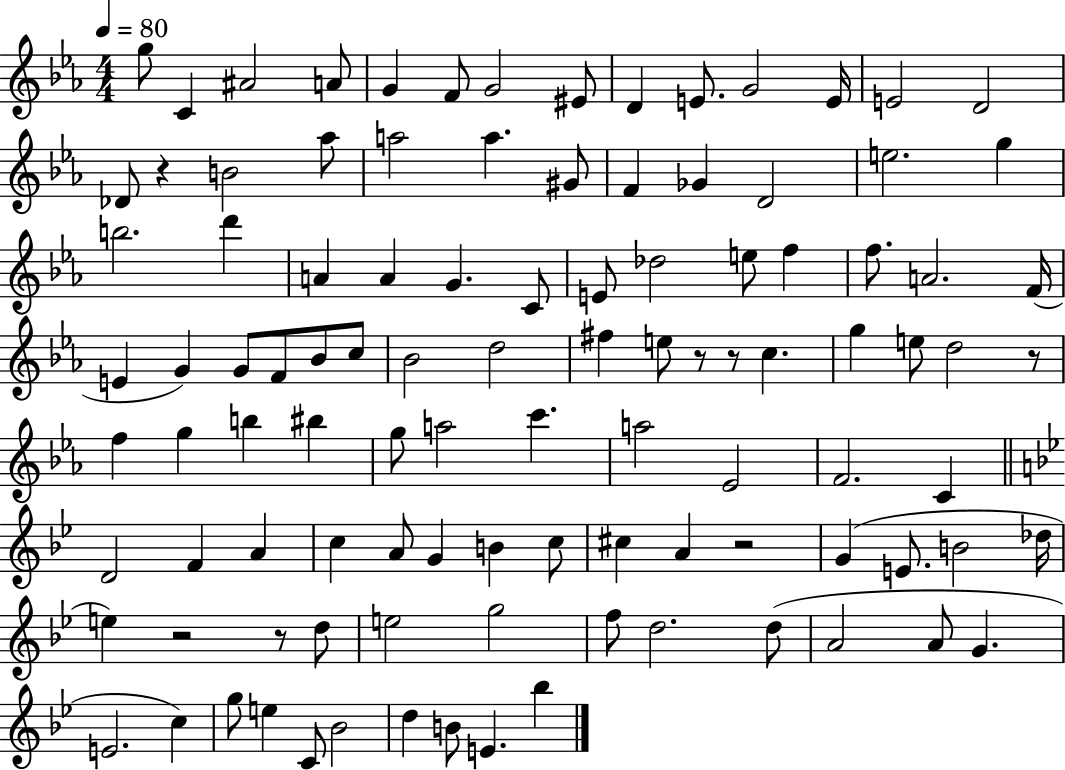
{
  \clef treble
  \numericTimeSignature
  \time 4/4
  \key ees \major
  \tempo 4 = 80
  g''8 c'4 ais'2 a'8 | g'4 f'8 g'2 eis'8 | d'4 e'8. g'2 e'16 | e'2 d'2 | \break des'8 r4 b'2 aes''8 | a''2 a''4. gis'8 | f'4 ges'4 d'2 | e''2. g''4 | \break b''2. d'''4 | a'4 a'4 g'4. c'8 | e'8 des''2 e''8 f''4 | f''8. a'2. f'16( | \break e'4 g'4) g'8 f'8 bes'8 c''8 | bes'2 d''2 | fis''4 e''8 r8 r8 c''4. | g''4 e''8 d''2 r8 | \break f''4 g''4 b''4 bis''4 | g''8 a''2 c'''4. | a''2 ees'2 | f'2. c'4 | \break \bar "||" \break \key bes \major d'2 f'4 a'4 | c''4 a'8 g'4 b'4 c''8 | cis''4 a'4 r2 | g'4( e'8. b'2 des''16 | \break e''4) r2 r8 d''8 | e''2 g''2 | f''8 d''2. d''8( | a'2 a'8 g'4. | \break e'2. c''4) | g''8 e''4 c'8 bes'2 | d''4 b'8 e'4. bes''4 | \bar "|."
}